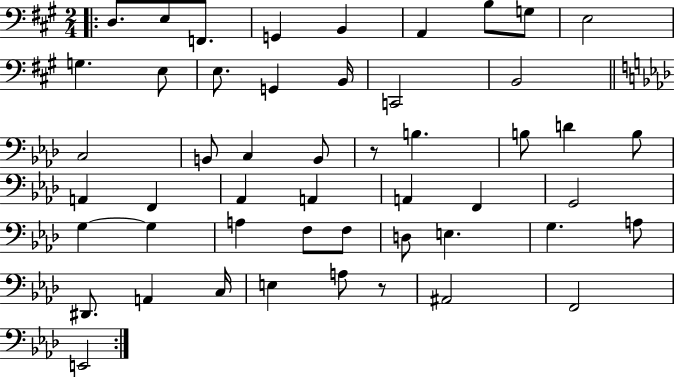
{
  \clef bass
  \numericTimeSignature
  \time 2/4
  \key a \major
  \repeat volta 2 { \bar ".|:" d8. e8 f,8. | g,4 b,4 | a,4 b8 g8 | e2 | \break g4. e8 | e8. g,4 b,16 | c,2 | b,2 | \break \bar "||" \break \key aes \major c2 | b,8 c4 b,8 | r8 b4. | b8 d'4 b8 | \break a,4 f,4 | aes,4 a,4 | a,4 f,4 | g,2 | \break g4~ g4 | a4 f8 f8 | d8 e4. | g4. a8 | \break dis,8. a,4 c16 | e4 a8 r8 | ais,2 | f,2 | \break e,2 | }
}